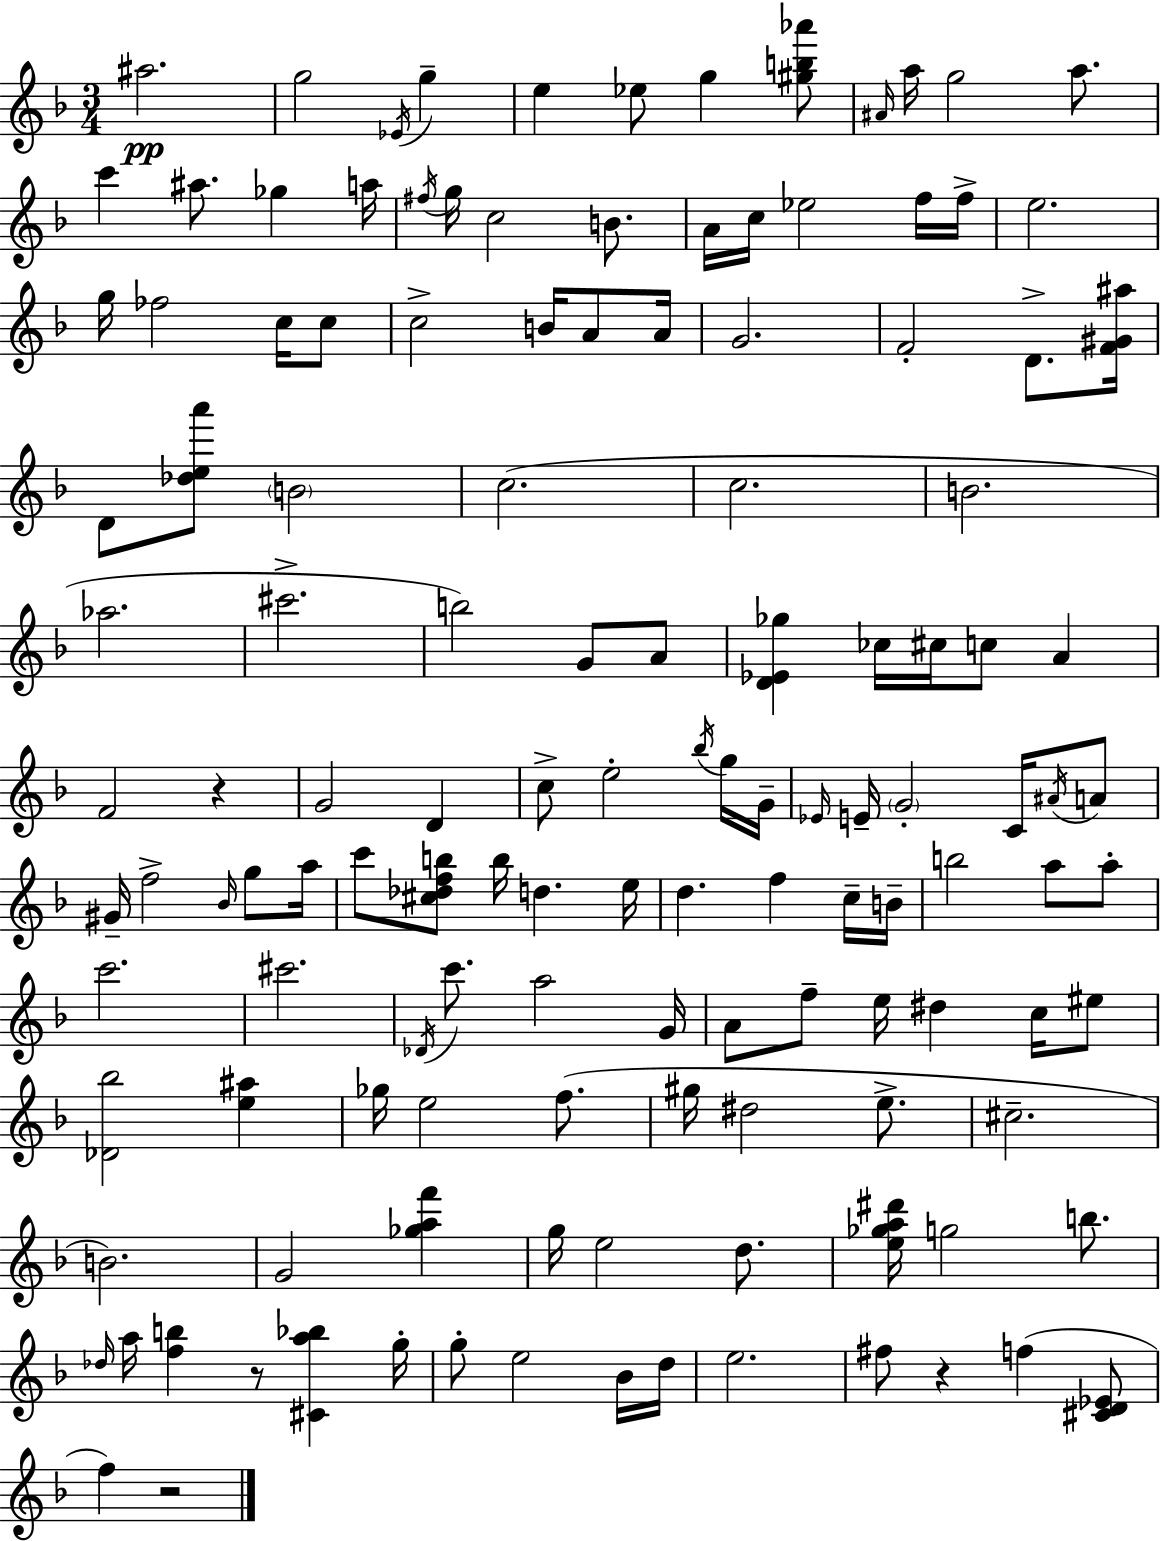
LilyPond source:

{
  \clef treble
  \numericTimeSignature
  \time 3/4
  \key d \minor
  ais''2.\pp | g''2 \acciaccatura { ees'16 } g''4-- | e''4 ees''8 g''4 <gis'' b'' aes'''>8 | \grace { ais'16 } a''16 g''2 a''8. | \break c'''4 ais''8. ges''4 a''16 | \acciaccatura { fis''16 } g''16 c''2 b'8. | a'16 c''16 ees''2 f''16 f''16-> | e''2. | \break g''16 fes''2 c''16 c''8 | c''2-> b'16 a'8 a'16 | g'2. | f'2-. d'8.-> <f' gis' ais''>16 | \break d'8 <des'' e'' a'''>8 \parenthesize b'2 | c''2.( | c''2. | b'2. | \break aes''2. | cis'''2.-> | b''2) g'8 a'8 | <d' ees' ges''>4 ces''16 cis''16 c''8 a'4 | \break f'2 r4 | g'2 d'4 | c''8-> e''2-. \acciaccatura { bes''16 } g''16 g'16-- | \grace { ees'16 } e'16-- \parenthesize g'2-. c'16 \acciaccatura { ais'16 } a'8 | \break gis'16-- f''2-> \grace { bes'16 } g''8 a''16 | c'''8 <cis'' des'' f'' b''>8 b''16 d''4. e''16 | d''4. f''4 c''16-- b'16-- | b''2 a''8 a''8-. | \break c'''2. | cis'''2. | \acciaccatura { des'16 } c'''8. a''2 g'16 | a'8 f''8-- e''16 dis''4 c''16 eis''8 | \break <des' bes''>2 <e'' ais''>4 | ges''16 e''2 f''8.( | gis''16 dis''2 e''8.-> | cis''2.-- | \break b'2.) | g'2 <ges'' a'' f'''>4 | g''16 e''2 d''8. | <e'' ges'' a'' dis'''>16 g''2 b''8. | \break \grace { des''16 } a''16 <f'' b''>4 r8 <cis' a'' bes''>4 g''16-. | g''8-. e''2 bes'16 d''16 | e''2. | fis''8 r4 f''4( <cis' d' ees'>8 | \break f''4) r2 | \bar "|."
}